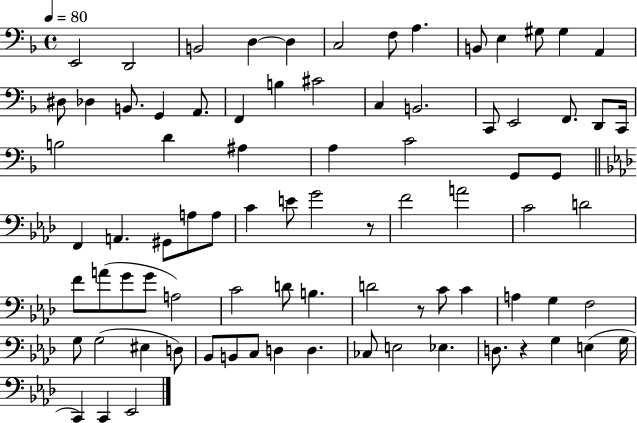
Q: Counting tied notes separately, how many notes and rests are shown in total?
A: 83